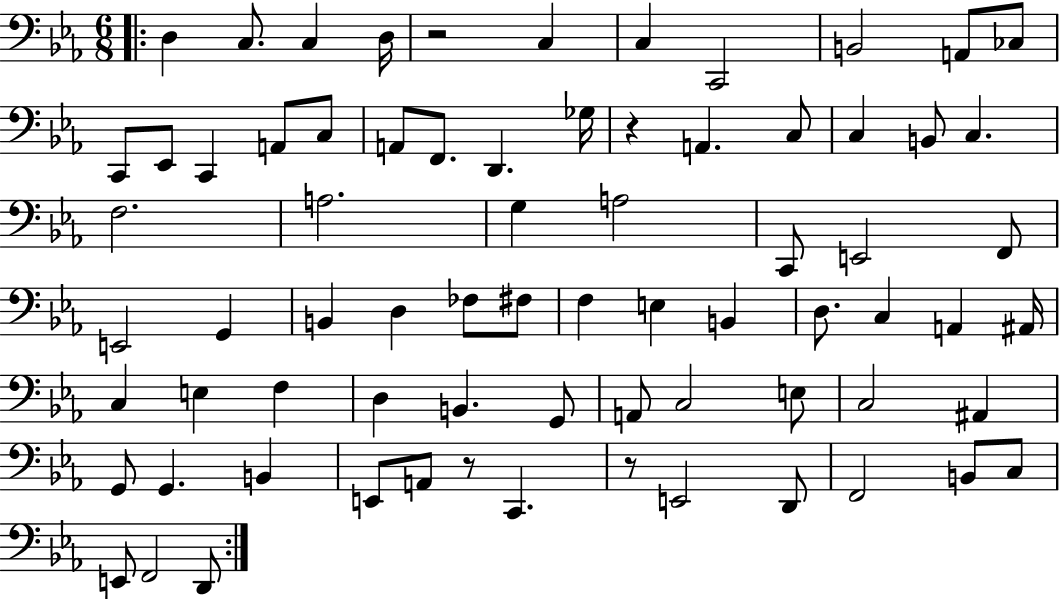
X:1
T:
M:6/8
L:1/8
K:Eb clef=bass
|: D,2 C,3/2 C,2 D,/2 | z4 C,2 | C,2 C,,4 | =B,,4 =A,, _C, |
C,, E,, C,,2 =A,, C, | =A,, F,,3/2 D,,3 _G,/2 | z2 =A,,3 C, | C,2 =B,, C,3 |
F,6 | =A,6 | G,2 =A,4 | C,, =E,,4 F,, |
=E,,4 G,,2 | =B,,2 D,2 _F, ^F, | F,2 =E,2 =B,,2 | D,3/2 C,2 =A,,2 ^A,,/2 |
C,2 =E,2 F,2 | D,2 =B,,3 G,, | =A,, C,4 =E, | C,4 ^A,,2 |
G,, G,,3 =B,,2 | =E,, =A,, z C,,3 | z =E,,4 D,, | F,,4 =B,, C, |
=E,, F,,4 D,, :|